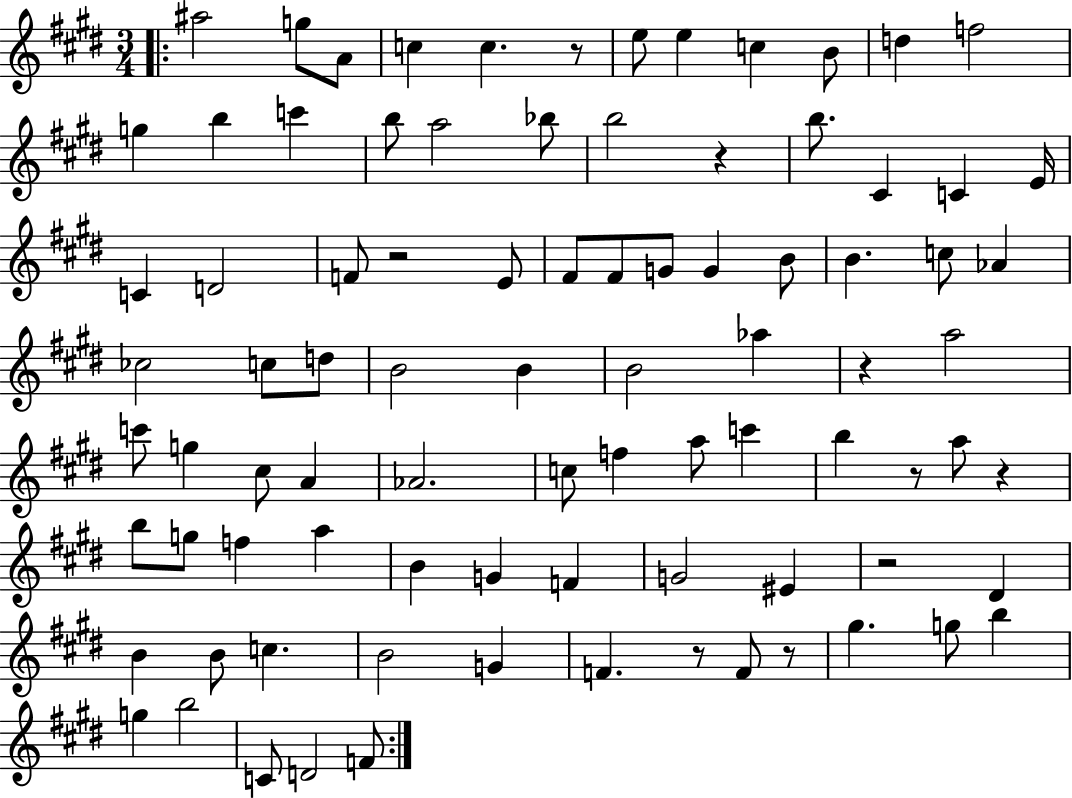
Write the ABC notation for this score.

X:1
T:
M:3/4
L:1/8
K:E
|: ^a4 =g =A | =c2 =c3 z | e e2 =c2 B | =d2 =f4 |
=g2 b2 =c'2 | b a4 _b | b4 z2 | b3/2 C2 =C2 E/2 |
=C2 =D4 | =F z4 E | F F =G =G2 B | B3 =c _A2 |
_c4 =c =d | B4 B2 | B4 _a2 | z2 a4 |
=c' =g2 ^c A2 | _A6 | =c =f2 a =c'2 | b2 z a z2 |
b =g =f2 a2 | B2 =G2 =F2 | =G4 ^E2 | z4 D2 |
B2 B =c3 | B4 =G2 | =F3 z =F z | g3 =g b2 |
=g2 b4 | =C =D4 =F :|